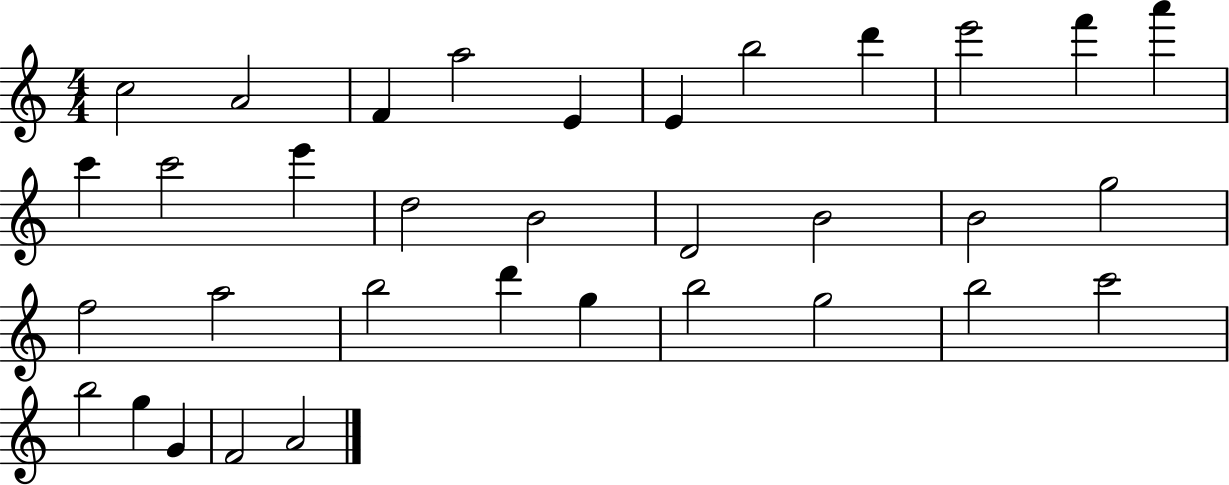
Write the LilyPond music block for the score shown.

{
  \clef treble
  \numericTimeSignature
  \time 4/4
  \key c \major
  c''2 a'2 | f'4 a''2 e'4 | e'4 b''2 d'''4 | e'''2 f'''4 a'''4 | \break c'''4 c'''2 e'''4 | d''2 b'2 | d'2 b'2 | b'2 g''2 | \break f''2 a''2 | b''2 d'''4 g''4 | b''2 g''2 | b''2 c'''2 | \break b''2 g''4 g'4 | f'2 a'2 | \bar "|."
}